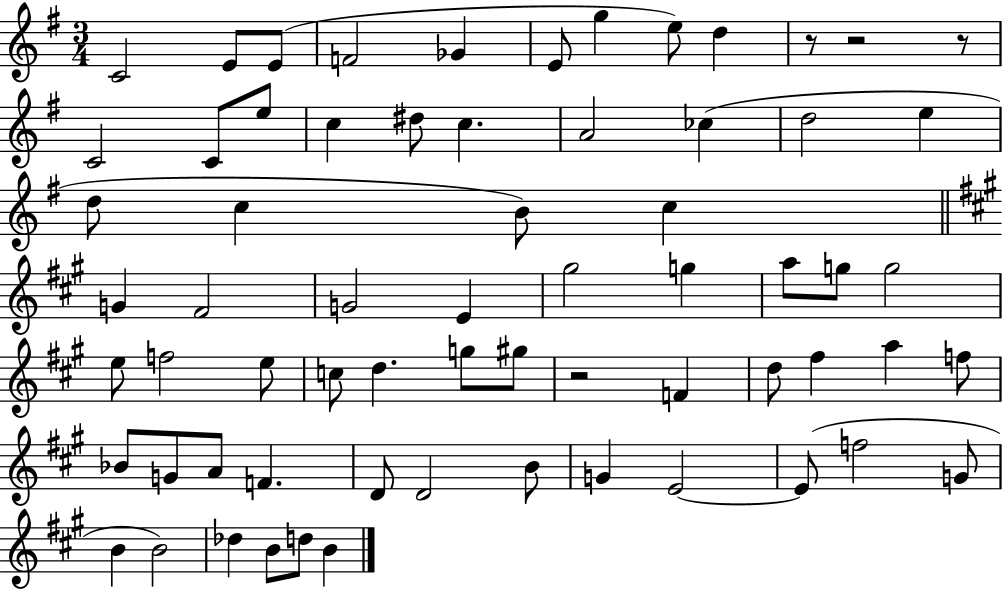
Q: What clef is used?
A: treble